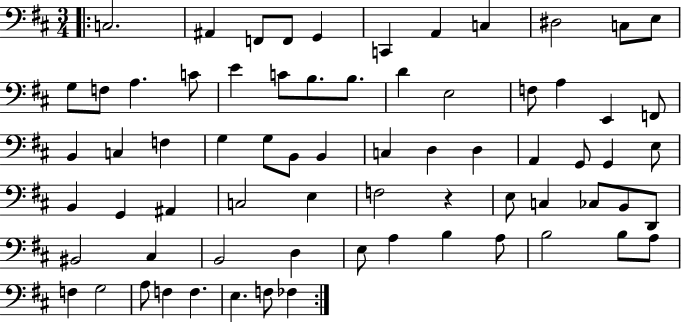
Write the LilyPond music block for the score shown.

{
  \clef bass
  \numericTimeSignature
  \time 3/4
  \key d \major
  \repeat volta 2 { \bar ".|:" c2. | ais,4 f,8 f,8 g,4 | c,4 a,4 c4 | dis2 c8 e8 | \break g8 f8 a4. c'8 | e'4 c'8 b8. b8. | d'4 e2 | f8 a4 e,4 f,8 | \break b,4 c4 f4 | g4 g8 b,8 b,4 | c4 d4 d4 | a,4 g,8 g,4 e8 | \break b,4 g,4 ais,4 | c2 e4 | f2 r4 | e8 c4 ces8 b,8 d,8 | \break bis,2 cis4 | b,2 d4 | e8 a4 b4 a8 | b2 b8 a8 | \break f4 g2 | a8 f4 f4. | e4. f8 fes4 | }
}